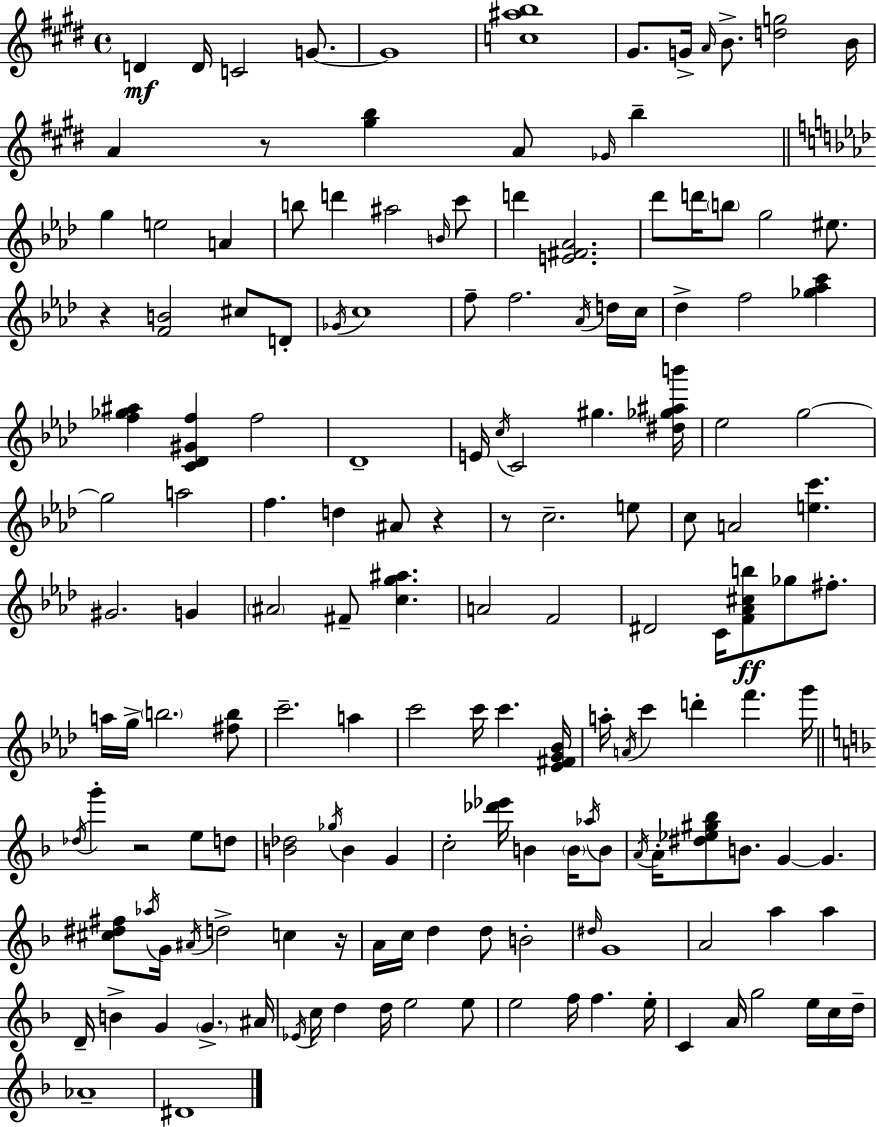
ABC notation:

X:1
T:
M:C
L:1/8
K:E
!mf!=D2 =D/2 =C4 =G3/2- | =G8 | [=c^ab]8 | G3/2 !accent!=G/2 {A/2} !accent!B3/2 [=d=g]4 B/2 |
A2 z [gb]2 A {_G/2} !tenuto!b2 ||
K:Ab
g2 =e4 =A2 | =b =d'2 ^a4 {=B/2} c' | =d'2 [=E^FA]6 | d' =d'/2 =b g4 ^e3/2 |
z2 [F=B]4 ^c .=D | {/_G/2} c8 | !tenuto!f f6 {/A/2} =d/2 c/2 | !accent!d2 f4 [_gac']2 |
[f_g^a]2 [CD^Gf]2 f4 | !tenuto!D8 | =E/2 {/c/2} C4 ^g3 [^d_g^a=b']/2 | e4 g4- |
g4 =a4 | f3 =d2 ^A z2 | z !tenuto!c6 =e | c =A4 [=ec']3 |
^G6 =G2 | ^A4 !tenuto!^F [cg^a]3 | =A4 F4 | ^D4 C/2 !ff![FA^c=b] _g .^f3/2 |
=a/2 !accent!g/2 =b6 [^f=b] | !tenuto!c'6 =a2 | c'4 c'/2 c'3 [E^FGB]/2 | .=a/2 {/=A/2} c'2 .=d'2 f'3 g'/2 ||
K:Dm
{/_d/2} .g'2 z4 e =d | [=B_d]4 {/_g/2} =B2 =G2 | .c4 [_d'_e']/2 =B2 =B/2 {/_a/2} =B | {/A/2} .A/2 [^d_e^gb] =B3/2 =G2- =G3 |
[^c^d^f] {/_a/2} G/2 {/^A/2} !accent!=d4 =c2 z/2 | A/2 c/2 d2 d .=B4 | {^d/2} G8 | A4 a2 a2 |
!tenuto!D/2 !accent!=B2 G2 !accent!G3 ^A/2 | {/_E/2} c/2 d2 d/2 =e4 =e | e4 f/2 f3 .e/2 | C2 A/2 g4 e/2 c/2 !tenuto!d/2 |
!tenuto!_A8 | ^D8 |]